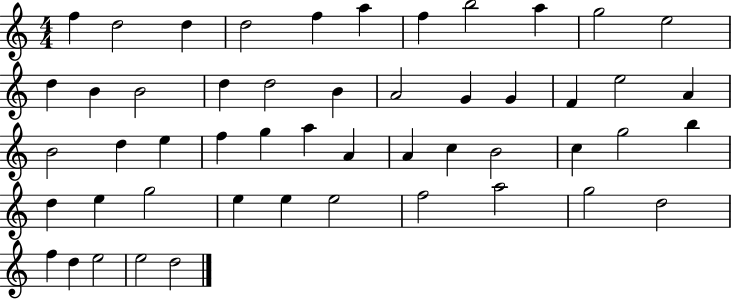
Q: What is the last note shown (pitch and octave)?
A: D5